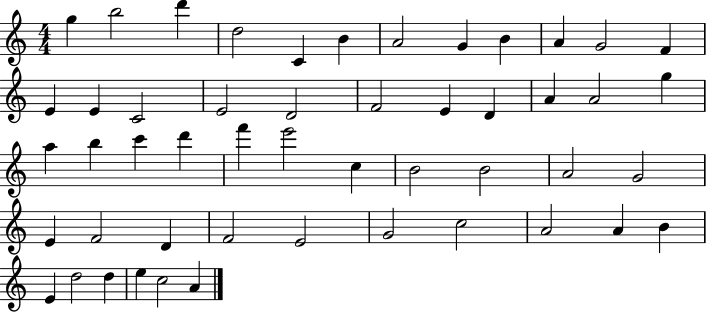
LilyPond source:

{
  \clef treble
  \numericTimeSignature
  \time 4/4
  \key c \major
  g''4 b''2 d'''4 | d''2 c'4 b'4 | a'2 g'4 b'4 | a'4 g'2 f'4 | \break e'4 e'4 c'2 | e'2 d'2 | f'2 e'4 d'4 | a'4 a'2 g''4 | \break a''4 b''4 c'''4 d'''4 | f'''4 e'''2 c''4 | b'2 b'2 | a'2 g'2 | \break e'4 f'2 d'4 | f'2 e'2 | g'2 c''2 | a'2 a'4 b'4 | \break e'4 d''2 d''4 | e''4 c''2 a'4 | \bar "|."
}